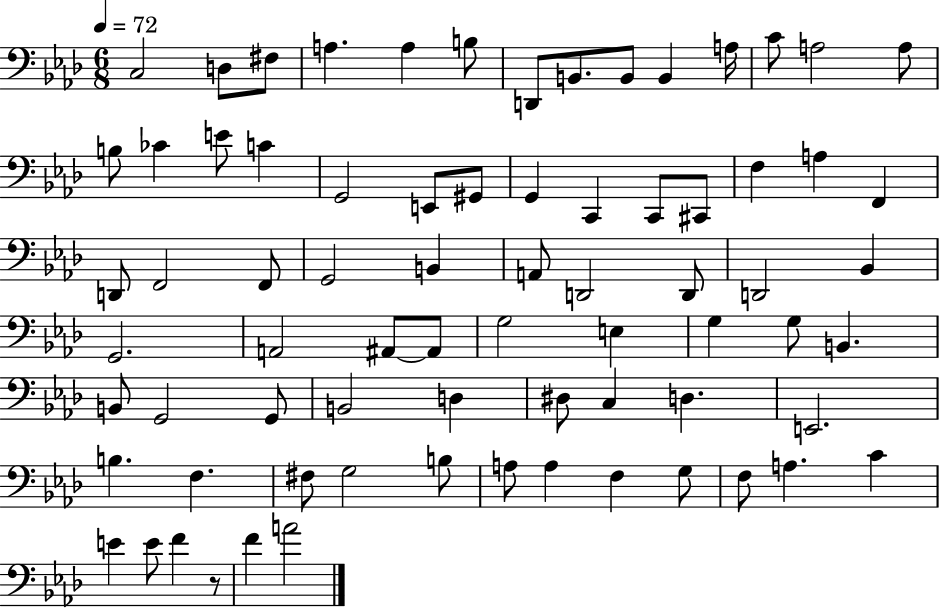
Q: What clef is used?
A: bass